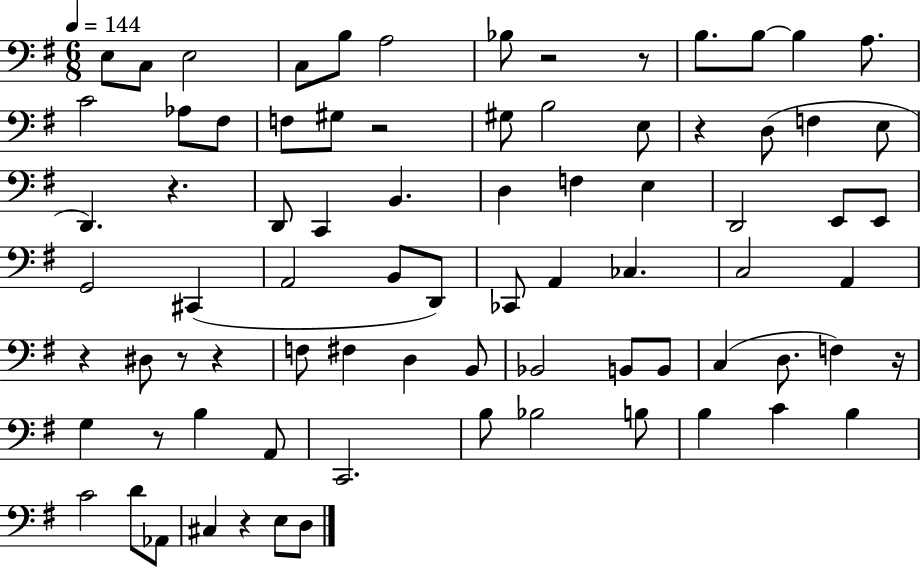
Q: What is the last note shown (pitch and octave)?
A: D3